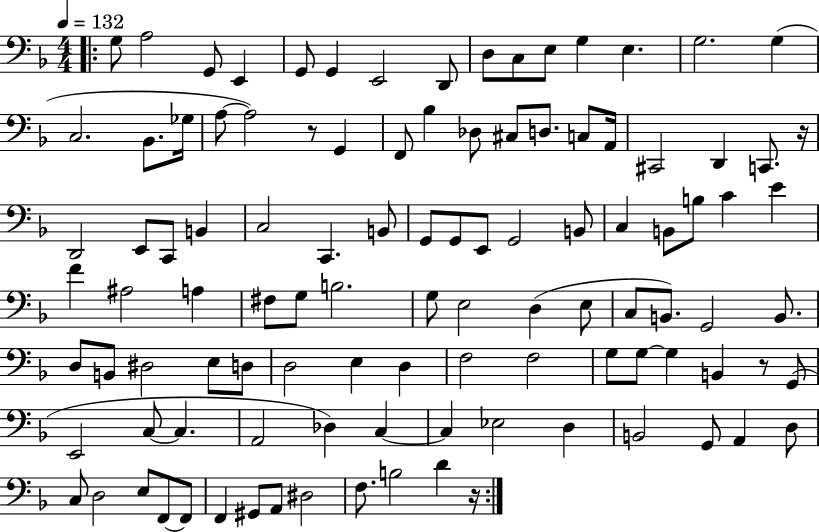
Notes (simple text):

G3/e A3/h G2/e E2/q G2/e G2/q E2/h D2/e D3/e C3/e E3/e G3/q E3/q. G3/h. G3/q C3/h. Bb2/e. Gb3/s A3/e A3/h R/e G2/q F2/e Bb3/q Db3/e C#3/e D3/e. C3/e A2/s C#2/h D2/q C2/e. R/s D2/h E2/e C2/e B2/q C3/h C2/q. B2/e G2/e G2/e E2/e G2/h B2/e C3/q B2/e B3/e C4/q E4/q F4/q A#3/h A3/q F#3/e G3/e B3/h. G3/e E3/h D3/q E3/e C3/e B2/e. G2/h B2/e. D3/e B2/e D#3/h E3/e D3/e D3/h E3/q D3/q F3/h F3/h G3/e G3/e G3/q B2/q R/e G2/e E2/h C3/e C3/q. A2/h Db3/q C3/q C3/q Eb3/h D3/q B2/h G2/e A2/q D3/e C3/e D3/h E3/e F2/e F2/e F2/q G#2/e A2/e D#3/h F3/e. B3/h D4/q R/s